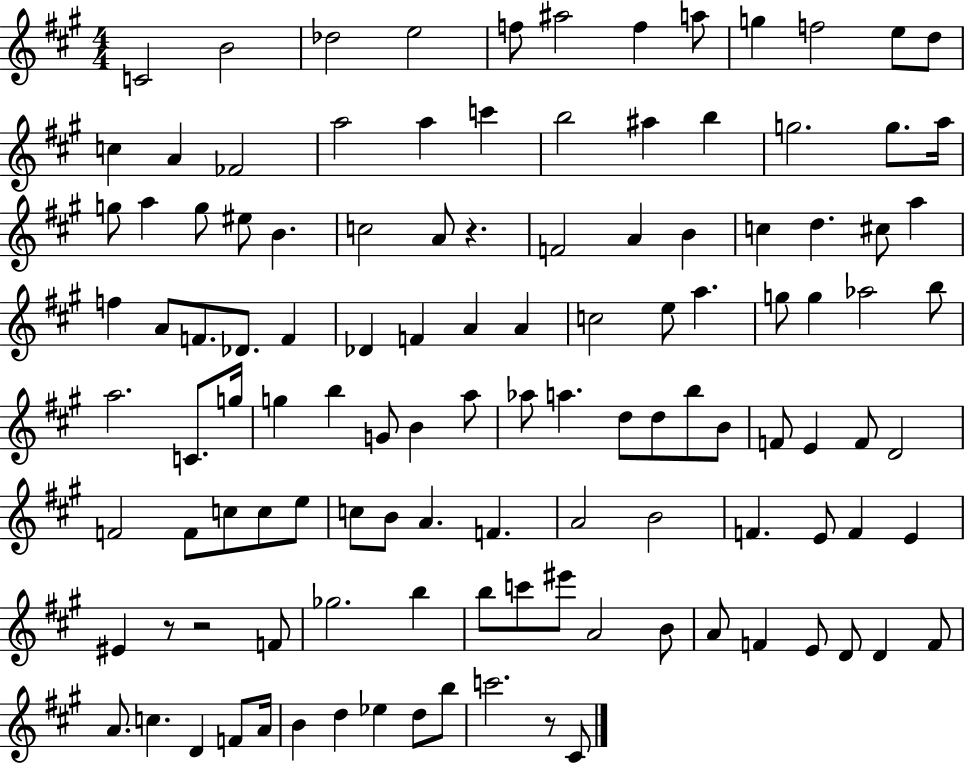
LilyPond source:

{
  \clef treble
  \numericTimeSignature
  \time 4/4
  \key a \major
  c'2 b'2 | des''2 e''2 | f''8 ais''2 f''4 a''8 | g''4 f''2 e''8 d''8 | \break c''4 a'4 fes'2 | a''2 a''4 c'''4 | b''2 ais''4 b''4 | g''2. g''8. a''16 | \break g''8 a''4 g''8 eis''8 b'4. | c''2 a'8 r4. | f'2 a'4 b'4 | c''4 d''4. cis''8 a''4 | \break f''4 a'8 f'8. des'8. f'4 | des'4 f'4 a'4 a'4 | c''2 e''8 a''4. | g''8 g''4 aes''2 b''8 | \break a''2. c'8. g''16 | g''4 b''4 g'8 b'4 a''8 | aes''8 a''4. d''8 d''8 b''8 b'8 | f'8 e'4 f'8 d'2 | \break f'2 f'8 c''8 c''8 e''8 | c''8 b'8 a'4. f'4. | a'2 b'2 | f'4. e'8 f'4 e'4 | \break eis'4 r8 r2 f'8 | ges''2. b''4 | b''8 c'''8 eis'''8 a'2 b'8 | a'8 f'4 e'8 d'8 d'4 f'8 | \break a'8. c''4. d'4 f'8 a'16 | b'4 d''4 ees''4 d''8 b''8 | c'''2. r8 cis'8 | \bar "|."
}